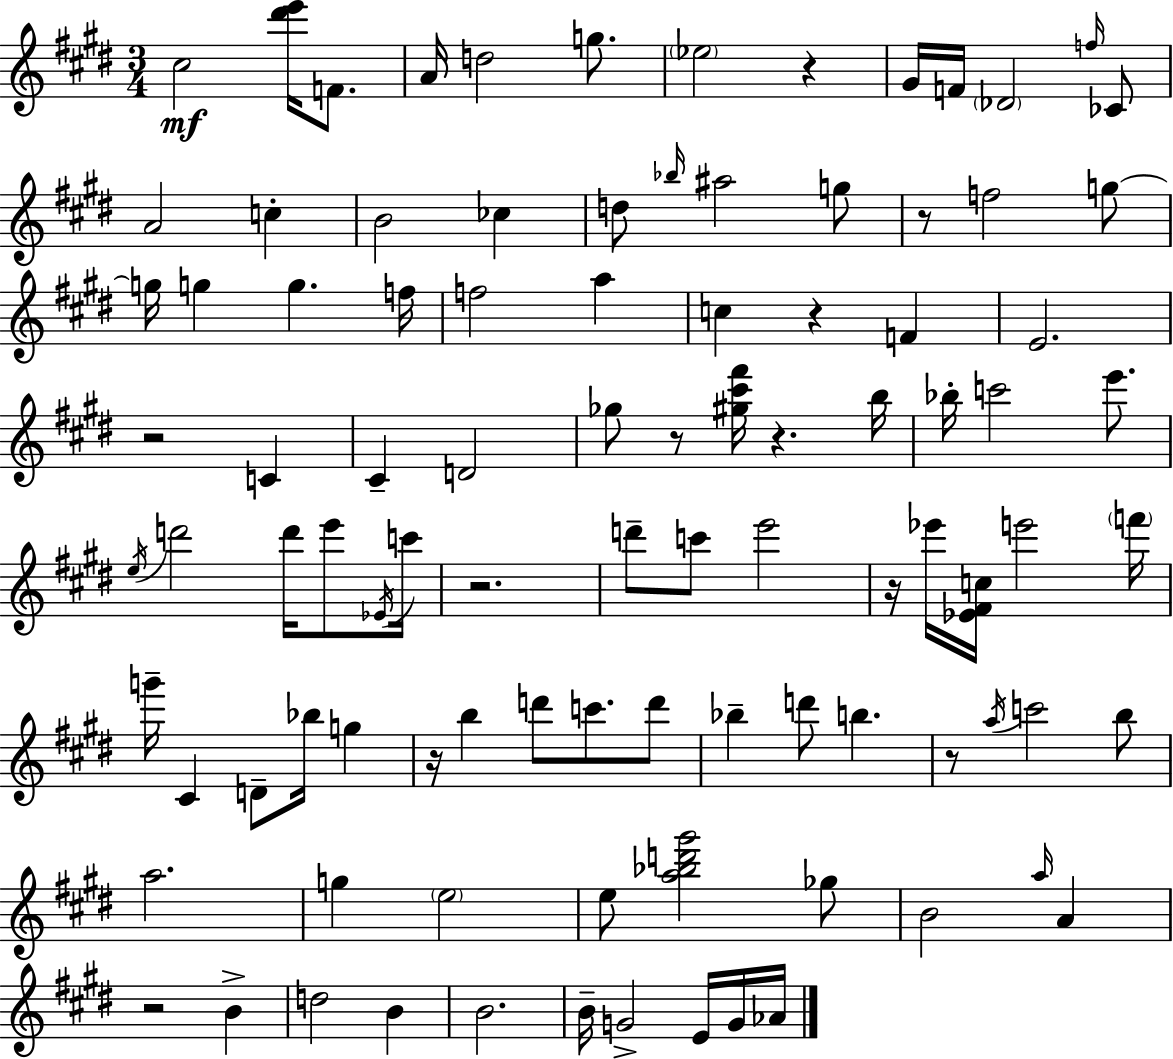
X:1
T:
M:3/4
L:1/8
K:E
!mf!c4 [d'e']/2 =F3/2 | A/2 =d4 =g3/2 | _e4 z2 | G/2 =F/2 _D4 {=f/2} _C |
A4 .=c2 | B4 _c2 | =d {_b/2} ^a4 =g | z =f4 =g- |
=g/2 =g2 =g3 =f/2 | =f4 a2 | =c2 z2 =F2 | E6 |
z4 =C2 | !tenuto!C2 =D4 | _g z [^gc'f']/2 z3 b/2 | ._b/2 =c'4 e'3/2 |
{/e/2} =d'4 =d'/2 e' {/_E/2} =c'/2 | z6 | !tenuto!=d' =c' e'4 | z/2 _e'/2 [_EF=c]/2 =e'4 =f'/2 |
!tenuto!=g'/2 C2 !tenuto!=D _b/2 =g2 | z/2 b2 =d' =c'3/2 =d' | !tenuto!_b2 =d' =b3 | z {/a/2} =c'4 b |
a6 | =g2 e4 | e [a_b=d'g']4 _g | B4 {a/2} A2 |
z4 !accent!B2 | =d4 B2 | B6 | !tenuto!B/2 !accent!=G4 E/2 =G/2 _A/2 |]